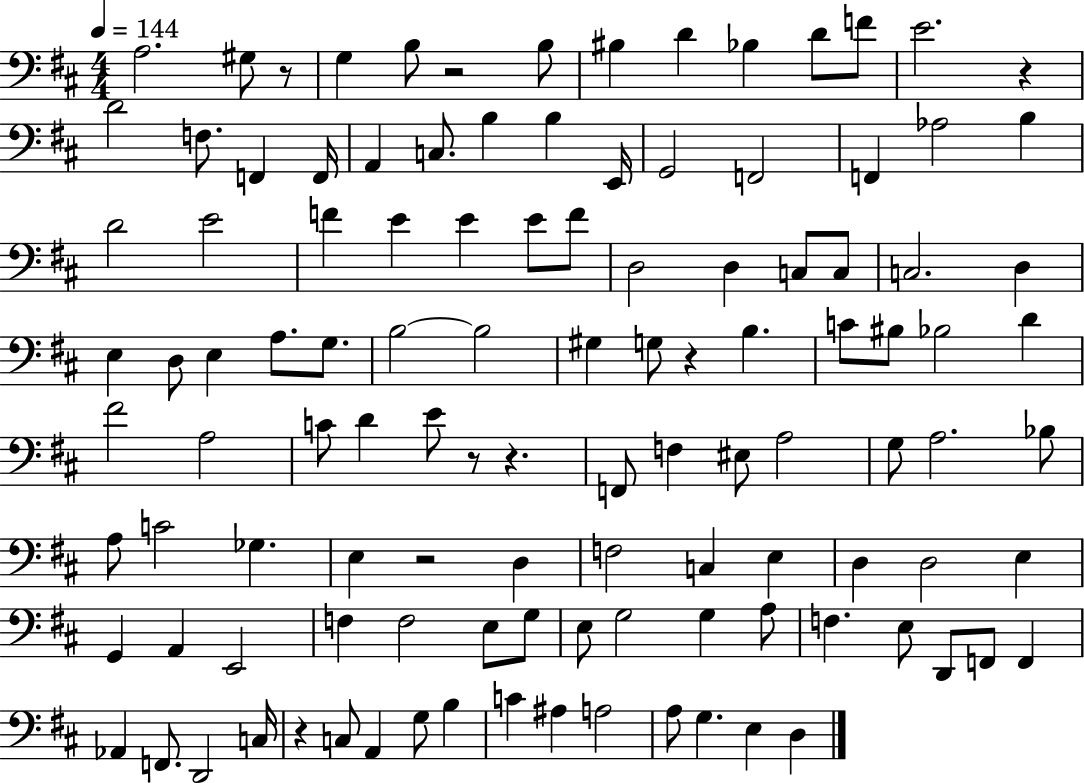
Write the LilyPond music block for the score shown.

{
  \clef bass
  \numericTimeSignature
  \time 4/4
  \key d \major
  \tempo 4 = 144
  a2. gis8 r8 | g4 b8 r2 b8 | bis4 d'4 bes4 d'8 f'8 | e'2. r4 | \break d'2 f8. f,4 f,16 | a,4 c8. b4 b4 e,16 | g,2 f,2 | f,4 aes2 b4 | \break d'2 e'2 | f'4 e'4 e'4 e'8 f'8 | d2 d4 c8 c8 | c2. d4 | \break e4 d8 e4 a8. g8. | b2~ b2 | gis4 g8 r4 b4. | c'8 bis8 bes2 d'4 | \break fis'2 a2 | c'8 d'4 e'8 r8 r4. | f,8 f4 eis8 a2 | g8 a2. bes8 | \break a8 c'2 ges4. | e4 r2 d4 | f2 c4 e4 | d4 d2 e4 | \break g,4 a,4 e,2 | f4 f2 e8 g8 | e8 g2 g4 a8 | f4. e8 d,8 f,8 f,4 | \break aes,4 f,8. d,2 c16 | r4 c8 a,4 g8 b4 | c'4 ais4 a2 | a8 g4. e4 d4 | \break \bar "|."
}